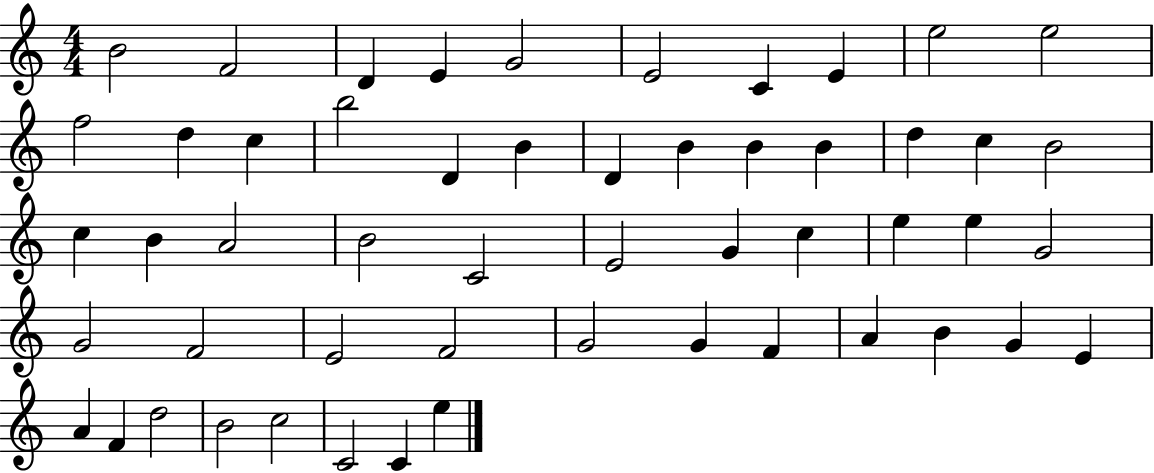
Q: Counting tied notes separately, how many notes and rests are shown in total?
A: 53